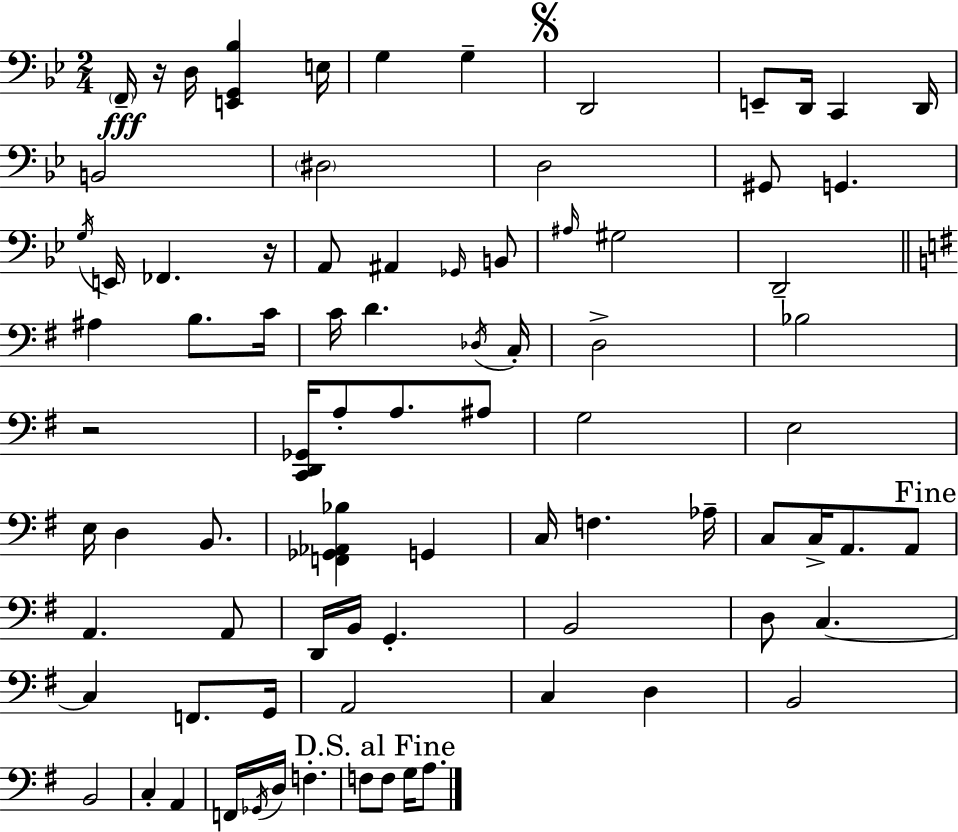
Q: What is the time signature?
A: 2/4